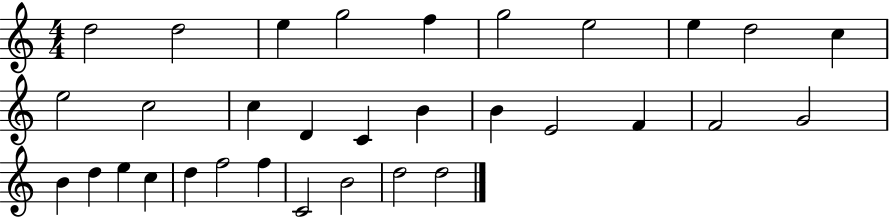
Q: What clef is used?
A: treble